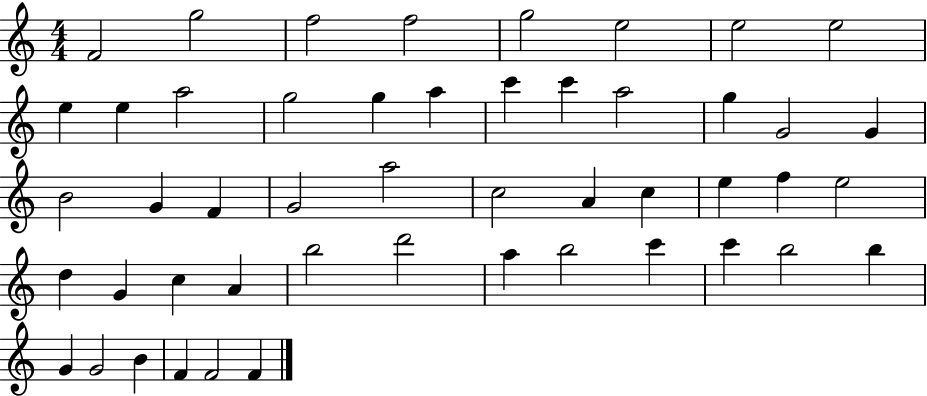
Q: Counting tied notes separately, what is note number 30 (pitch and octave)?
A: F5